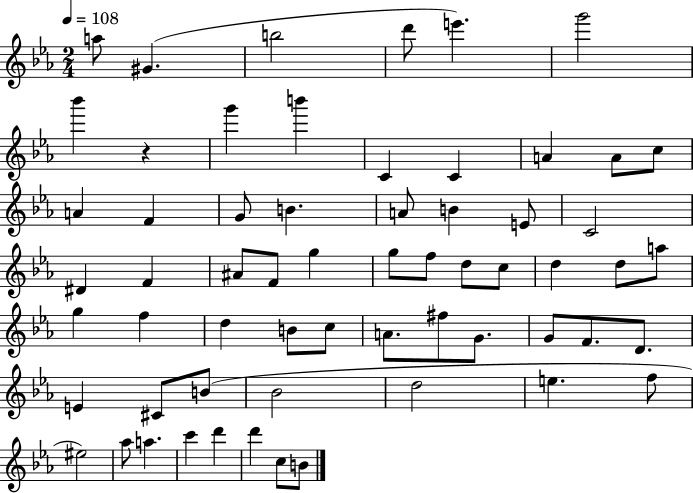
{
  \clef treble
  \numericTimeSignature
  \time 2/4
  \key ees \major
  \tempo 4 = 108
  a''8 gis'4.( | b''2 | d'''8 e'''4.) | g'''2 | \break bes'''4 r4 | g'''4 b'''4 | c'4 c'4 | a'4 a'8 c''8 | \break a'4 f'4 | g'8 b'4. | a'8 b'4 e'8 | c'2 | \break dis'4 f'4 | ais'8 f'8 g''4 | g''8 f''8 d''8 c''8 | d''4 d''8 a''8 | \break g''4 f''4 | d''4 b'8 c''8 | a'8. fis''8 g'8. | g'8 f'8. d'8. | \break e'4 cis'8 b'8( | bes'2 | d''2 | e''4. f''8 | \break eis''2) | aes''8 a''4. | c'''4 d'''4 | d'''4 c''8 b'8 | \break \bar "|."
}